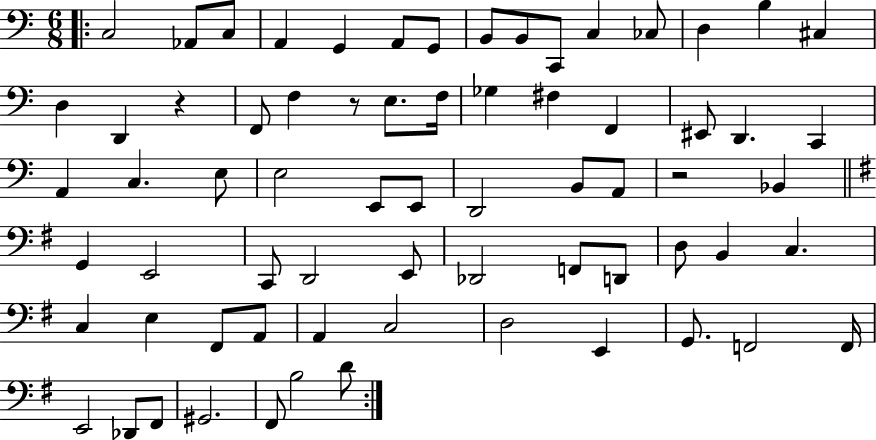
X:1
T:
M:6/8
L:1/8
K:C clef=bass
|: C,4 _A,, C, | A,,2 G,,2 A,, G,, | B,, B,, C,, C,2 _C, | D,2 B,2 ^C,2 |
D,2 D,,2 z2 | F,, F,2 z E,3/2 F,/2 | _G,2 ^F,2 =F,,2 | ^E,, D,,3 C,,2 |
A,,2 C,3 E, | E,4 E,, E,, | D,,4 B,, A,, | z4 _B,,2 ||
K:G clef=bass
G,,2 E,,4 | C,, D,,4 E,, | _D,,4 =F,, =D,, | D, B,,2 C,3 |
C,2 E,2 F,, A,, | A,,2 C,4 | D,4 E,,2 | G,,3/2 =F,,4 =F,,/2 |
E,,4 _D,, F,, | ^G,,6 | F,, B,4 D :|